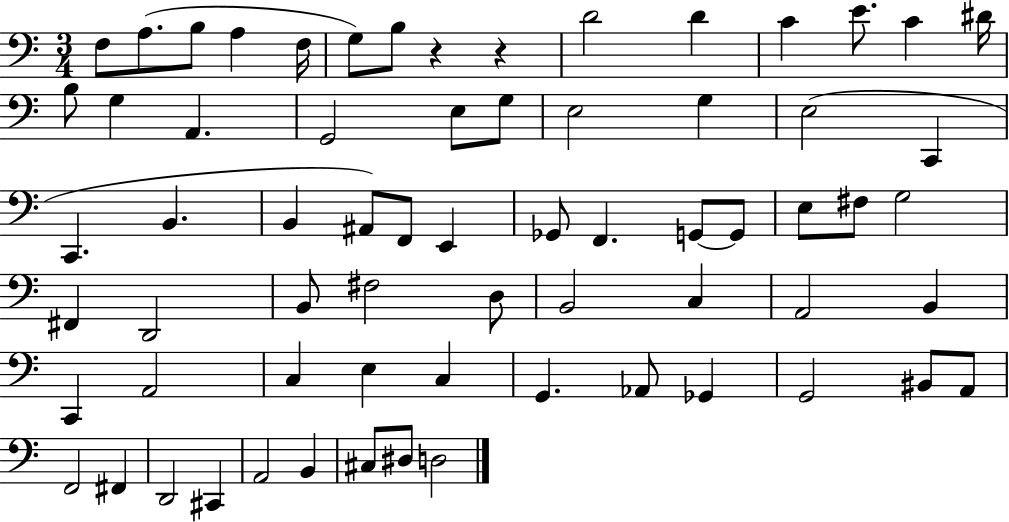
{
  \clef bass
  \numericTimeSignature
  \time 3/4
  \key c \major
  f8 a8.( b8 a4 f16 | g8) b8 r4 r4 | d'2 d'4 | c'4 e'8. c'4 dis'16 | \break b8 g4 a,4. | g,2 e8 g8 | e2 g4 | e2( c,4 | \break c,4. b,4. | b,4 ais,8) f,8 e,4 | ges,8 f,4. g,8~ g,8 | e8 fis8 g2 | \break fis,4 d,2 | b,8 fis2 d8 | b,2 c4 | a,2 b,4 | \break c,4 a,2 | c4 e4 c4 | g,4. aes,8 ges,4 | g,2 bis,8 a,8 | \break f,2 fis,4 | d,2 cis,4 | a,2 b,4 | cis8 dis8 d2 | \break \bar "|."
}